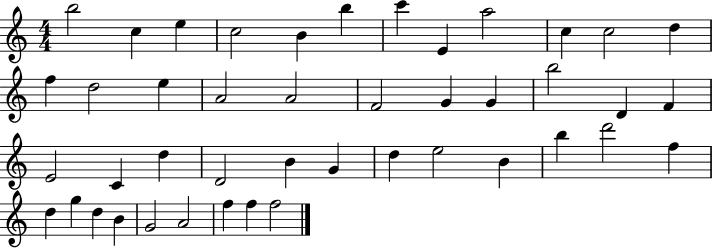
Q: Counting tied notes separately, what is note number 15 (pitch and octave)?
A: E5